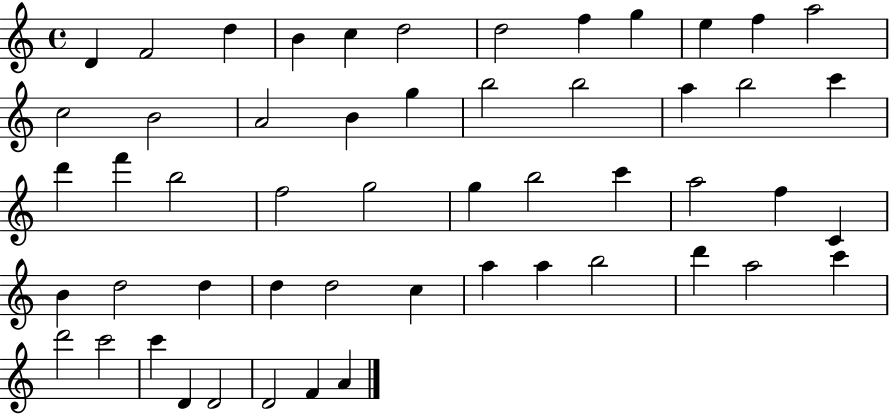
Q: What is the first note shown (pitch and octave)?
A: D4